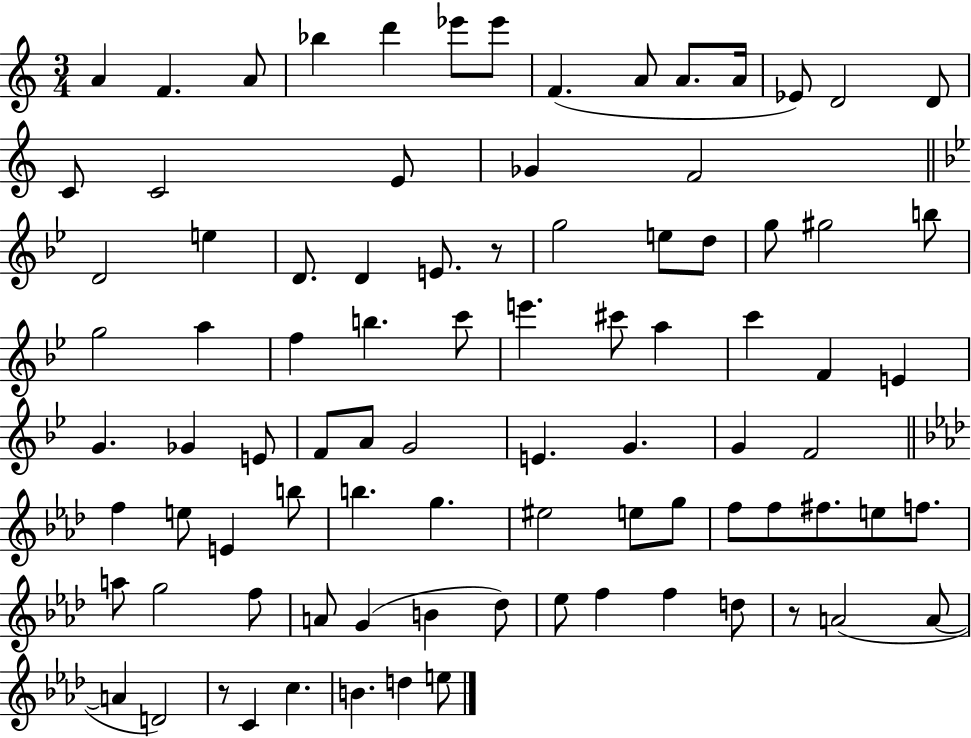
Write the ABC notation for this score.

X:1
T:
M:3/4
L:1/8
K:C
A2 F3 A | _b2 d'2 _e' _e' | (F3 A A3/2 A/2 | _E) D4 D |
C C4 E | _G2 F4 ||
K:Gm
D4 =e2 | D3/2 D2 =E3/2 z | g4 =e d | g ^g4 =b |
g4 a2 | f2 =b3 c' | =e'3 ^c' a2 | c'2 F2 =E2 |
G3 _G2 =E | F A G4 | =E3 G3 | G2 F4 ||
K:Ab
f2 =e =E2 =b | =b3 g3 | ^e4 =e g | f f ^f3/2 =e =f3/2 |
=a g4 f | =A (G2 =B2 d) | e f2 f2 =d | z (=A4 =A- |
=A2 =D4) | z C2 c3 | =B3 =d2 =e |]